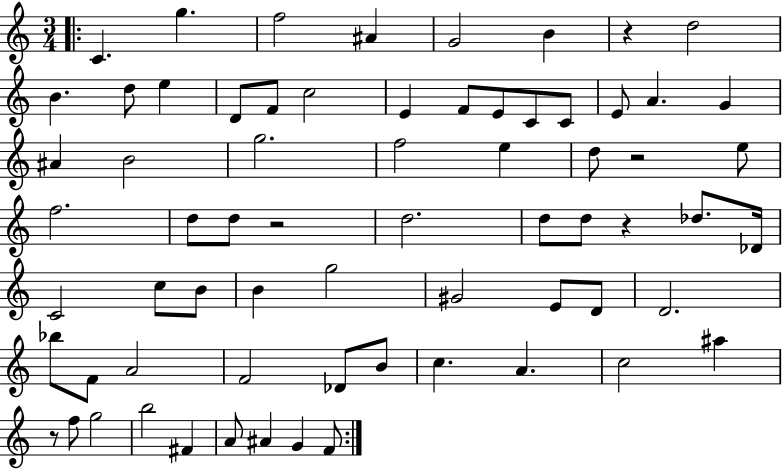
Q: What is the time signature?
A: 3/4